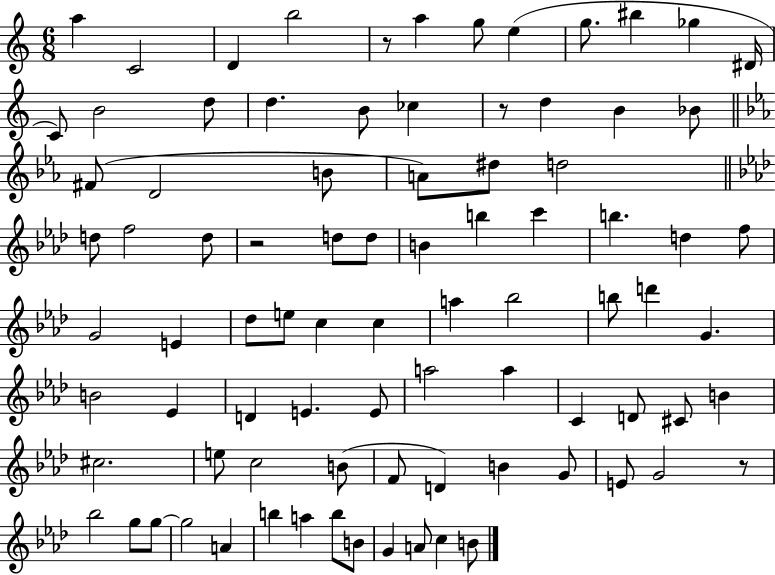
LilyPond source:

{
  \clef treble
  \numericTimeSignature
  \time 6/8
  \key c \major
  a''4 c'2 | d'4 b''2 | r8 a''4 g''8 e''4( | g''8. bis''4 ges''4 dis'16 | \break c'8) b'2 d''8 | d''4. b'8 ces''4 | r8 d''4 b'4 bes'8 | \bar "||" \break \key ees \major fis'8( d'2 b'8 | a'8) dis''8 d''2 | \bar "||" \break \key aes \major d''8 f''2 d''8 | r2 d''8 d''8 | b'4 b''4 c'''4 | b''4. d''4 f''8 | \break g'2 e'4 | des''8 e''8 c''4 c''4 | a''4 bes''2 | b''8 d'''4 g'4. | \break b'2 ees'4 | d'4 e'4. e'8 | a''2 a''4 | c'4 d'8 cis'8 b'4 | \break cis''2. | e''8 c''2 b'8( | f'8 d'4) b'4 g'8 | e'8 g'2 r8 | \break bes''2 g''8 g''8~ | g''2 a'4 | b''4 a''4 b''8 b'8 | g'4 a'8 c''4 b'8 | \break \bar "|."
}